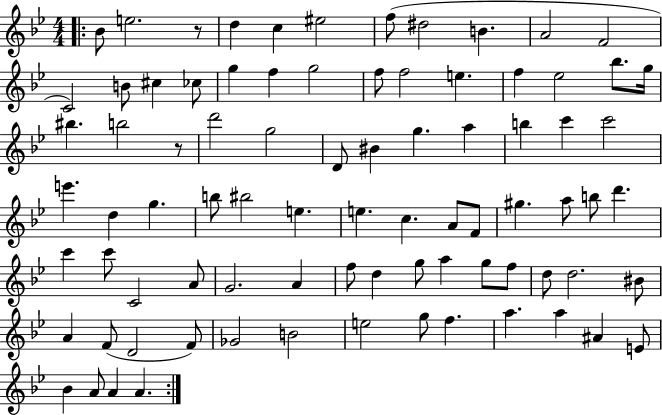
X:1
T:
M:4/4
L:1/8
K:Bb
|: B =e6 z | d2 c2 ^e4 | (f ^d4 =B3 | A4 F4 |
C4) =B ^c2 _c | g2 f2 g4 | f f4 =e3 | f2 e4 b3/2 g/2 |
^b3 =b4 z | d'4 g4 | D ^B2 g3 a2 | =b2 c'2 c'4 |
=e'3 d2 g3 | =b ^b4 =e3 | =e3 c3 A F | ^g3 a =b d'3 |
c'2 c' C4 A | G6 A2 | f d2 g a2 g f | d d6 ^B |
A2 (F D4 F) | _G4 =B4 | =e4 g f3 | a3 a2 ^A2 =E |
B2 A A2 A3 :|